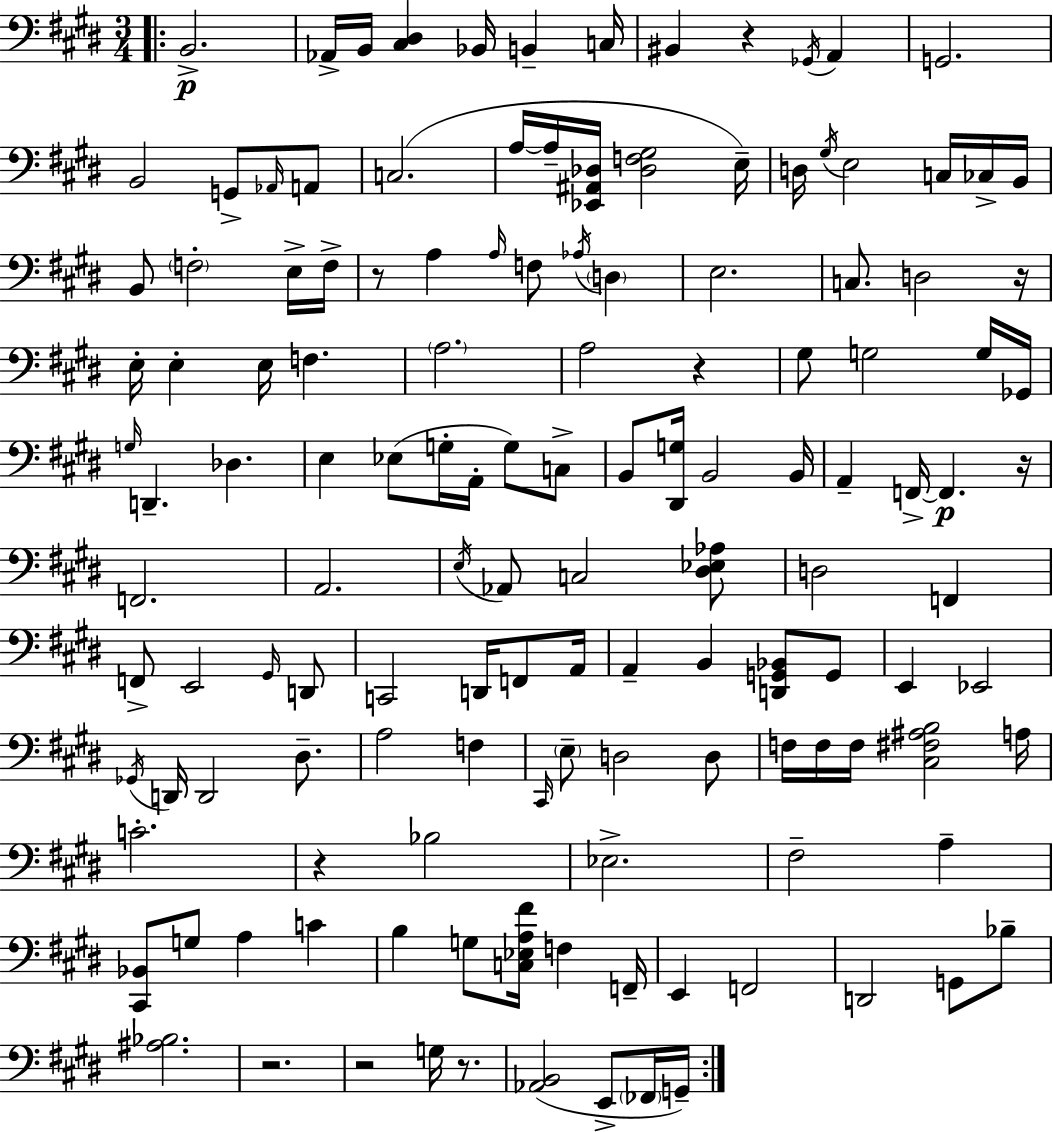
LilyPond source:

{
  \clef bass
  \numericTimeSignature
  \time 3/4
  \key e \major
  \repeat volta 2 { \bar ".|:" b,2.->\p | aes,16-> b,16 <cis dis>4 bes,16 b,4-- c16 | bis,4 r4 \acciaccatura { ges,16 } a,4 | g,2. | \break b,2 g,8-> \grace { aes,16 } a,8 | c2.( | a16~ a16-- <ees, ais, des>16 <des f gis>2 e16--) | d16 \acciaccatura { gis16 } e2 c16 ces16-> b,16 | \break b,8 \parenthesize f2-. e16-> f16-> | r8 a4 \grace { a16 } f8 \acciaccatura { aes16 } \parenthesize d4 | e2. | c8. d2 r16 | \break e16-. e4-. e16 f4. | \parenthesize a2. | a2 r4 | gis8 g2 g16 ges,16 | \break \grace { g16 } d,4.-- des4. | e4 ees8( g16-. a,16-. g8) c8-> | b,8 <dis, g>16 b,2 b,16 | a,4-- f,16->~ f,4.\p r16 | \break f,2. | a,2. | \acciaccatura { e16 } aes,8 c2 <dis ees aes>8 | d2 f,4 | \break f,8-> e,2 \grace { gis,16 } d,8 | c,2 d,16 f,8 a,16 | a,4-- b,4 <d, g, bes,>8 g,8 | e,4 ees,2 | \break \acciaccatura { ges,16 } d,16 d,2 dis8.-- | a2 f4 | \grace { cis,16 } \parenthesize e8-- d2 d8 | f16 f16 f16 <cis fis ais b>2 a16 | \break c'2.-. | r4 bes2 | ees2.-> | fis2-- a4-- | \break <cis, bes,>8 g8 a4 c'4 | b4 g8 <c ees a fis'>16 f4 f,16-- | e,4 f,2 | d,2 g,8 bes8-- | \break <ais bes>2. | r2. | r2 g16 r8. | <aes, b,>2( e,8-> \parenthesize fes,16 g,16--) | \break }
}